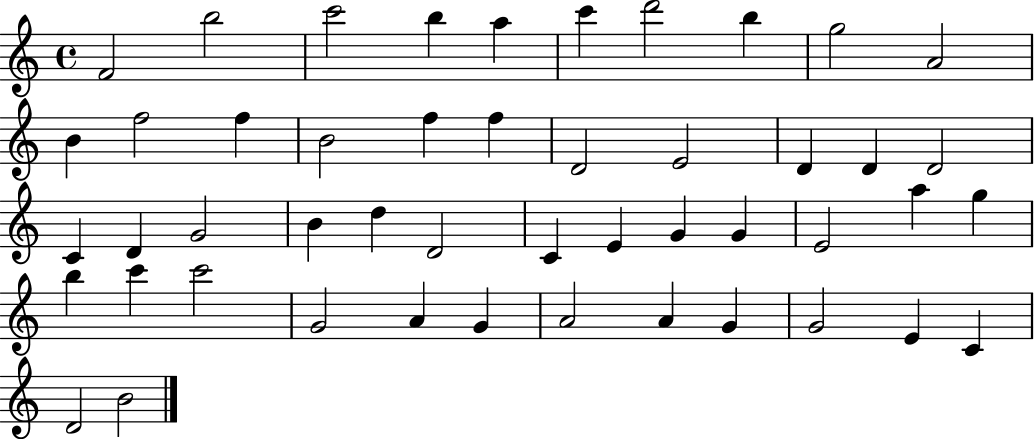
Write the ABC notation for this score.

X:1
T:
M:C
L:1/8
K:C
F4 b4 | c'4 b2 a2 | c'2 d'4 b2 | g4 A4 |
B2 f4 f2 | B4 f2 f2 | D4 E4 | D2 D2 D4 |
C2 D2 G4 | B2 d2 D4 | C2 E2 G2 G2 | E4 a2 g2 |
b2 c'2 c'4 | G4 A2 G2 | A4 A2 G2 | G4 E2 C2 |
D4 B4 |]